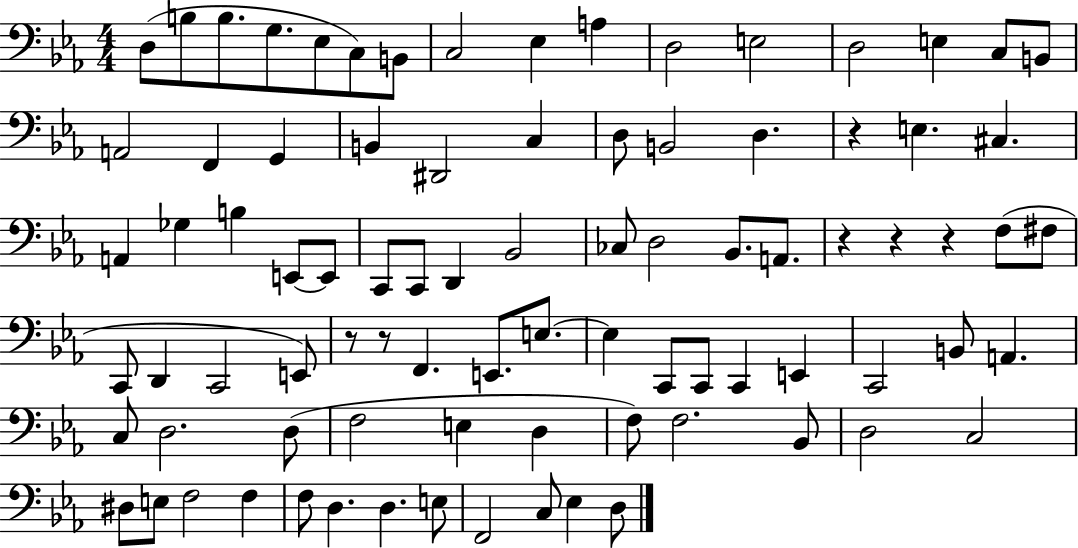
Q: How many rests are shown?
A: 6